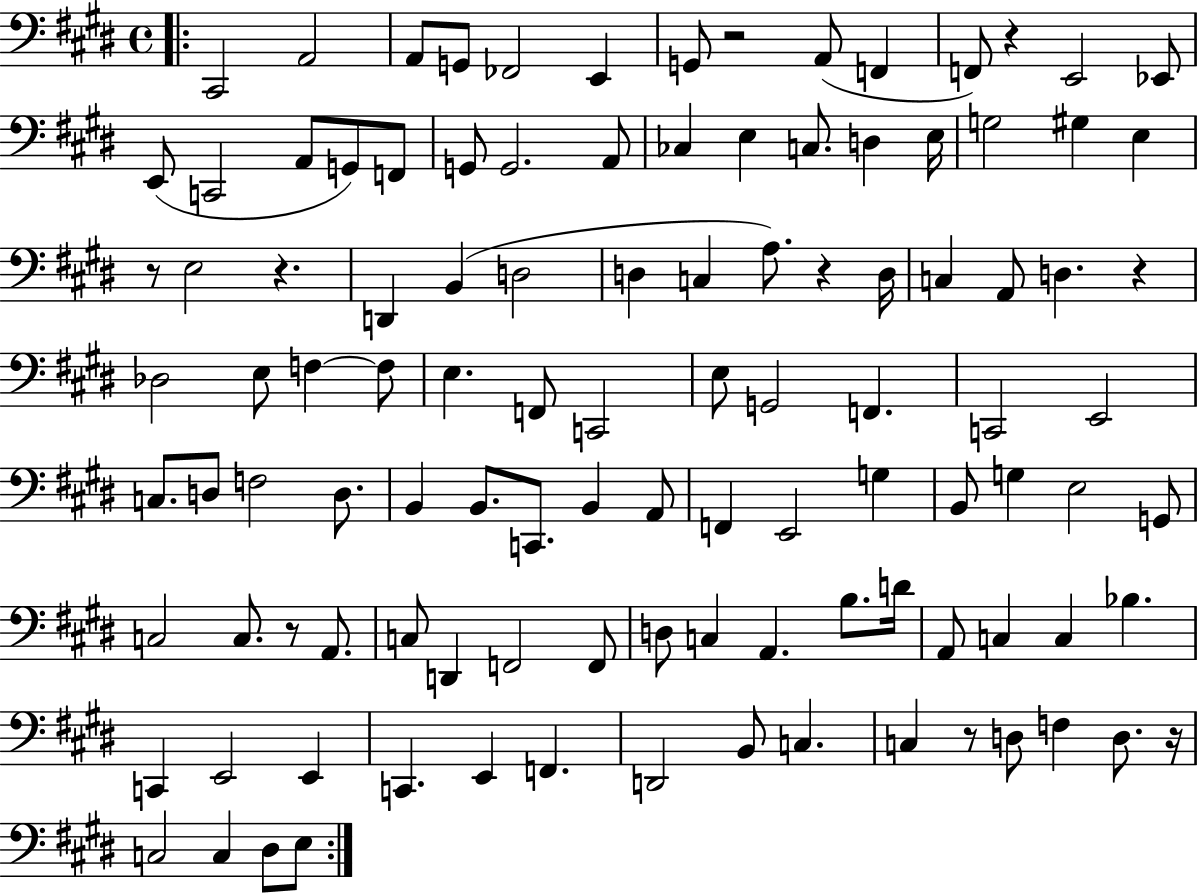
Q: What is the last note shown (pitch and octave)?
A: E3